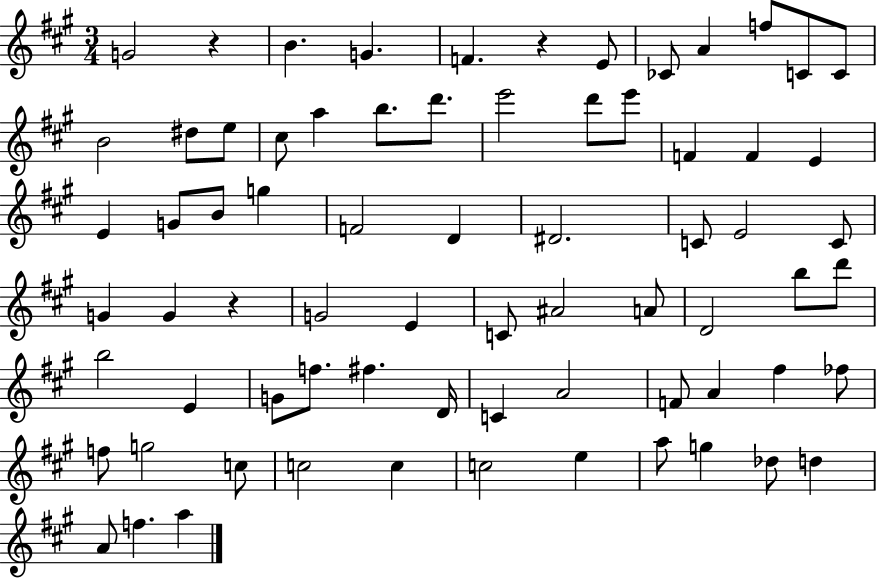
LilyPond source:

{
  \clef treble
  \numericTimeSignature
  \time 3/4
  \key a \major
  g'2 r4 | b'4. g'4. | f'4. r4 e'8 | ces'8 a'4 f''8 c'8 c'8 | \break b'2 dis''8 e''8 | cis''8 a''4 b''8. d'''8. | e'''2 d'''8 e'''8 | f'4 f'4 e'4 | \break e'4 g'8 b'8 g''4 | f'2 d'4 | dis'2. | c'8 e'2 c'8 | \break g'4 g'4 r4 | g'2 e'4 | c'8 ais'2 a'8 | d'2 b''8 d'''8 | \break b''2 e'4 | g'8 f''8. fis''4. d'16 | c'4 a'2 | f'8 a'4 fis''4 fes''8 | \break f''8 g''2 c''8 | c''2 c''4 | c''2 e''4 | a''8 g''4 des''8 d''4 | \break a'8 f''4. a''4 | \bar "|."
}